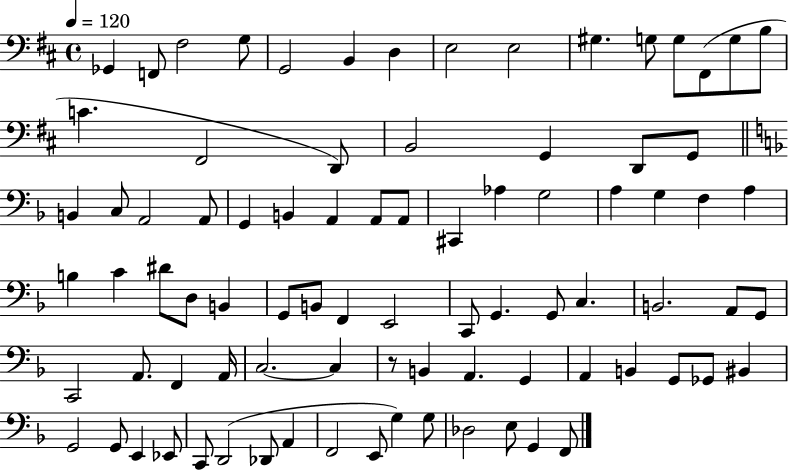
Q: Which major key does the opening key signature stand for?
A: D major